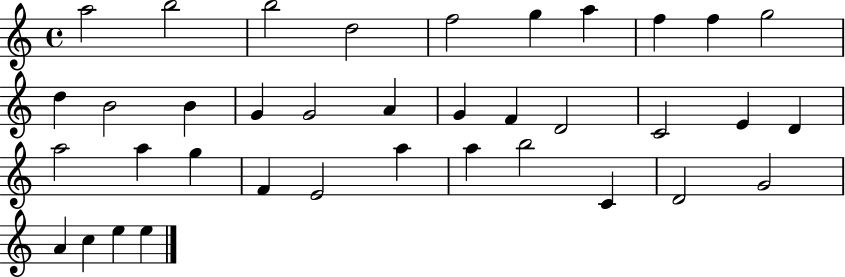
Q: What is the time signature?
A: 4/4